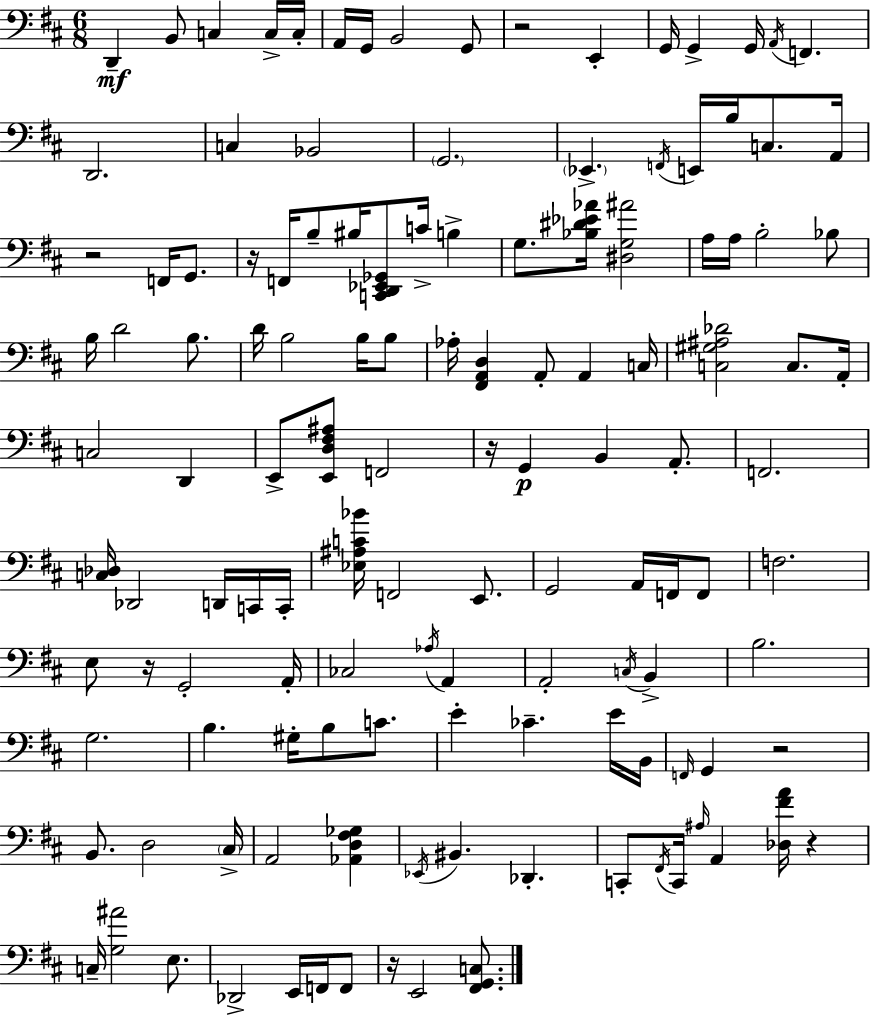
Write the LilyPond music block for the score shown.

{
  \clef bass
  \numericTimeSignature
  \time 6/8
  \key d \major
  d,4--\mf b,8 c4 c16-> c16-. | a,16 g,16 b,2 g,8 | r2 e,4-. | g,16 g,4-> g,16 \acciaccatura { a,16 } f,4. | \break d,2. | c4 bes,2 | \parenthesize g,2. | \parenthesize ees,4.-> \acciaccatura { f,16 } e,16 b16 c8. a,16 | \break r2 f,16 g,8. | r16 f,16 b8-- bis16 <c, d, ees, ges,>8 c'16-> b4-> | g8. <bes dis' ees' aes'>16 <dis g ais'>2 | a16 a16 b2-. bes8 | \break b16 d'2 b8. | d'16 b2 b16 b8 | aes16-. <fis, a, d>4 a,8-. a,4 c16 | <c gis ais des'>2 c8. a,16-. | \break c2 d,4 | e,8-> <e, d fis ais>8 f,2 | r16 g,4\p b,4 a,8.-. | f,2. | \break <c des>16 des,2 d,16 c,16 c,16-. | <ees ais c' bes'>16 f,2 e,8. | g,2 a,16 f,16 f,8 | f2. | \break e8 r16 g,2-. a,16-. | ces2 \acciaccatura { aes16 } a,4 | a,2-. \acciaccatura { c16 } b,4-> | b2. | \break g2. | b4. gis16-. b8 c'8. | e'4-. ces'4.-- e'16 b,16 | \grace { f,16 } g,4 r2 | \break b,8. d2 \parenthesize cis16-> | a,2 <aes, d fis ges>4 | \acciaccatura { ees,16 } bis,4. des,4.-. | c,8-. \acciaccatura { fis,16 } c,16 \grace { ais16 } a,4 <des fis' a'>16 r4 | \break c16-- <g ais'>2 e8. | des,2-> e,16 f,16 f,8 | r16 e,2 <fis, g, c>8. | \bar "|."
}